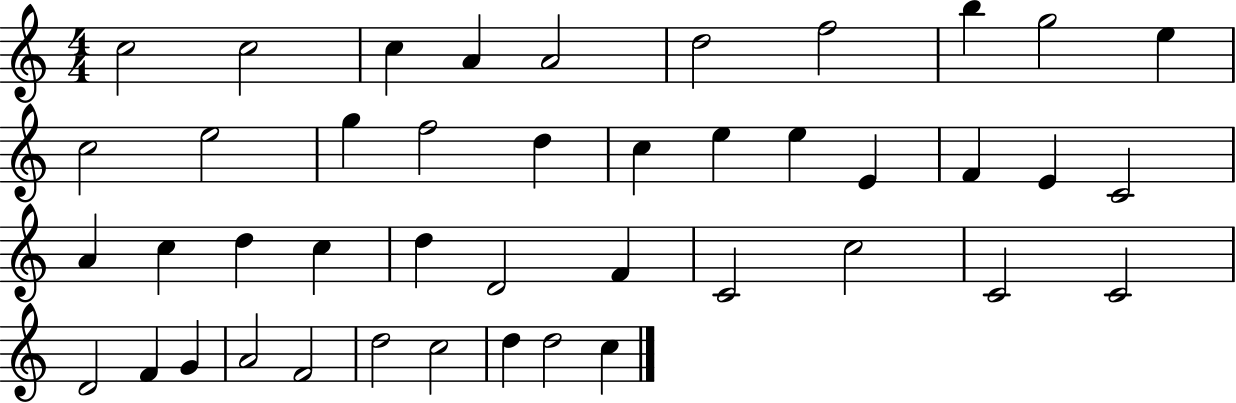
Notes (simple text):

C5/h C5/h C5/q A4/q A4/h D5/h F5/h B5/q G5/h E5/q C5/h E5/h G5/q F5/h D5/q C5/q E5/q E5/q E4/q F4/q E4/q C4/h A4/q C5/q D5/q C5/q D5/q D4/h F4/q C4/h C5/h C4/h C4/h D4/h F4/q G4/q A4/h F4/h D5/h C5/h D5/q D5/h C5/q